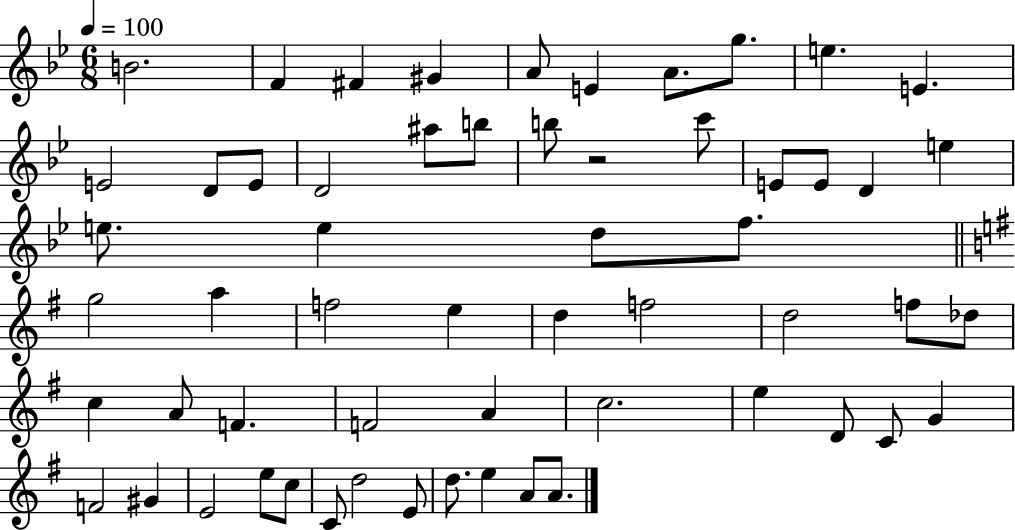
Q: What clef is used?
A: treble